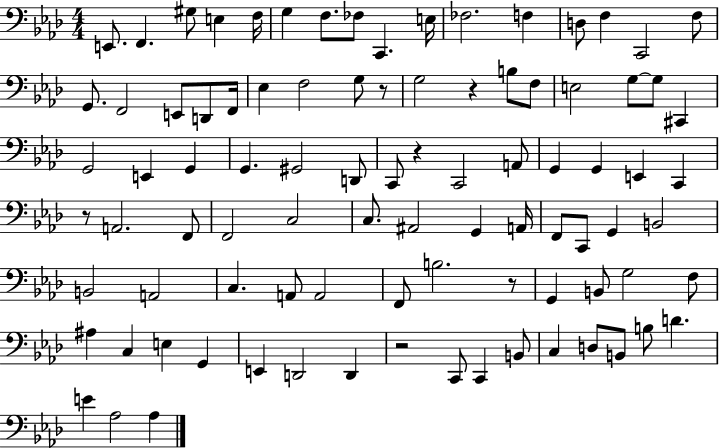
{
  \clef bass
  \numericTimeSignature
  \time 4/4
  \key aes \major
  e,8. f,4. gis8 e4 f16 | g4 f8. fes8 c,4. e16 | fes2. f4 | d8 f4 c,2 f8 | \break g,8. f,2 e,8 d,8 f,16 | ees4 f2 g8 r8 | g2 r4 b8 f8 | e2 g8~ g8 cis,4 | \break g,2 e,4 g,4 | g,4. gis,2 d,8 | c,8 r4 c,2 a,8 | g,4 g,4 e,4 c,4 | \break r8 a,2. f,8 | f,2 c2 | c8. ais,2 g,4 a,16 | f,8 c,8 g,4 b,2 | \break b,2 a,2 | c4. a,8 a,2 | f,8 b2. r8 | g,4 b,8 g2 f8 | \break ais4 c4 e4 g,4 | e,4 d,2 d,4 | r2 c,8 c,4 b,8 | c4 d8 b,8 b8 d'4. | \break e'4 aes2 aes4 | \bar "|."
}